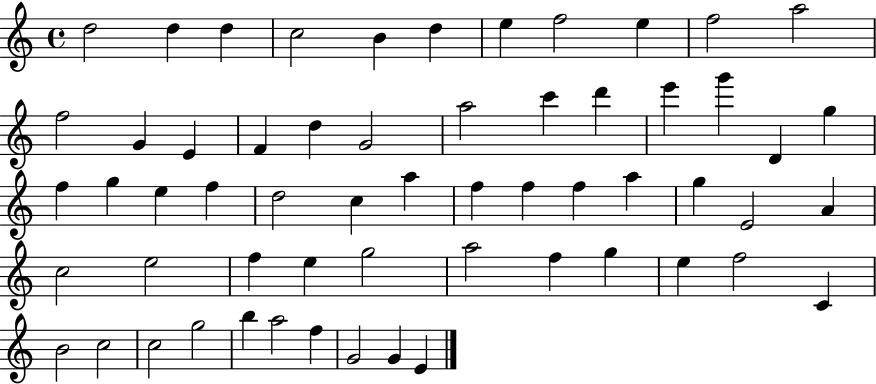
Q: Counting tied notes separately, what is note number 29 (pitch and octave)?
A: D5